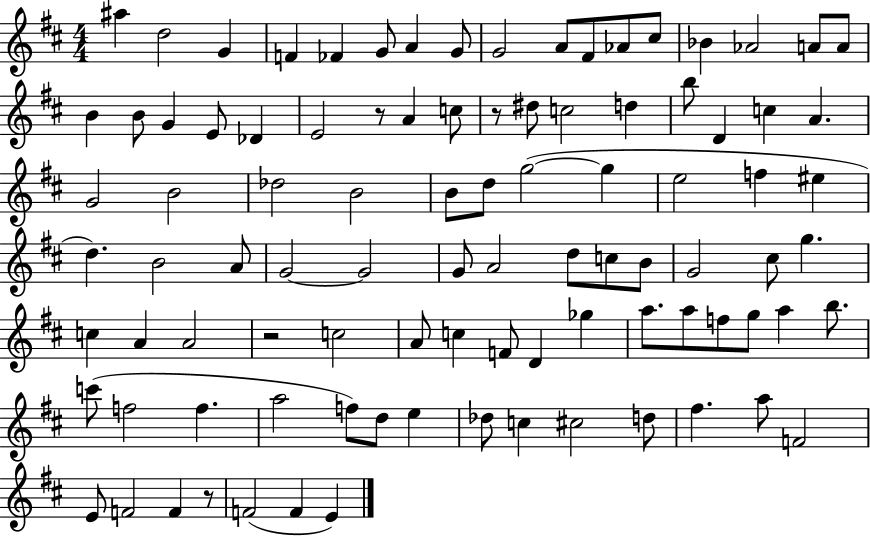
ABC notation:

X:1
T:
M:4/4
L:1/8
K:D
^a2 d4 G2 | =F2 _F2 G A2 G | G4 A F _A c | _B2 _A4 =A =A |
B2 B G2 E _D2 | E4 z A2 =c | z ^d =c4 =d2 | b D2 =c2 A3 |
G4 B4 | _d4 B4 | B d (g4- g2 | e4 =f2 ^e2 |
d3) B4 A | G4- G4 | G A4 d =c B | G4 c g3 |
=c2 A2 A4 | z4 =c4 | A =c2 =F D2 _g2 | a3/2 a =f g a2 b3/2 |
(=c' =f4 =f3 | a4 =f) d e2 | _d =c2 ^c4 =d | f3 a =F4 |
E =F4 =F2 z | (=F4 =F2 E2) |]